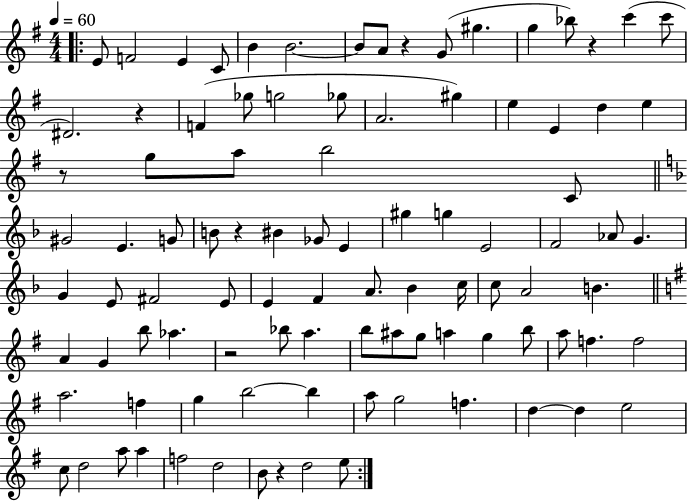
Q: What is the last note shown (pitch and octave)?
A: E5